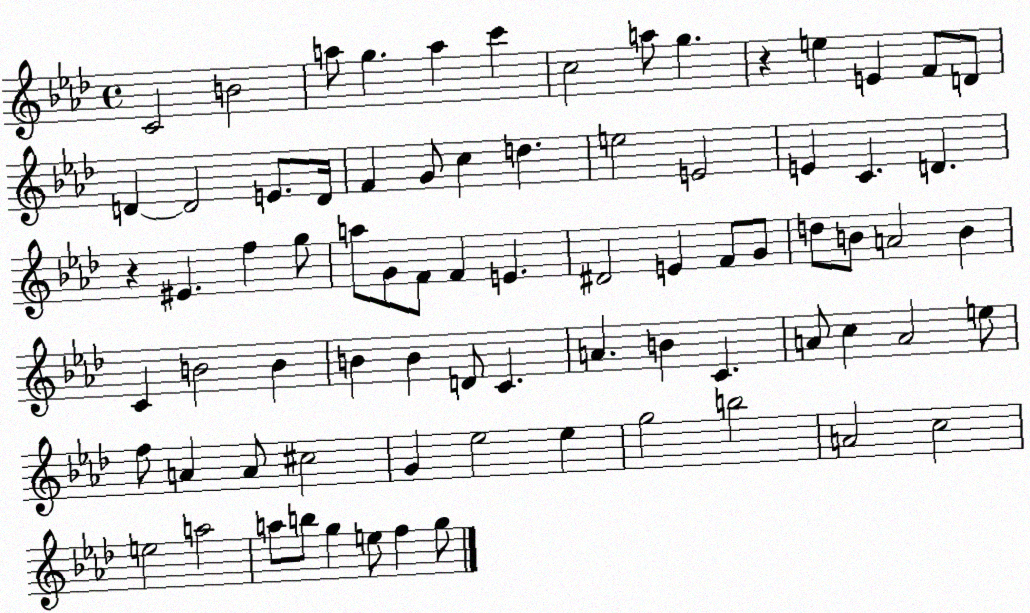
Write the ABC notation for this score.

X:1
T:
M:C
L:1/8
K:Ab
C4 =B4 | =a g3 =a2 c'2 | c4 =a g3 | z2 =e2 =E2 F =D |
=D2- =D4 =E3/2 =D/2 | F2 G c2 =d3 | =e4 =E4 | =E2 C3 =D3 |
z2 ^E3 f2 g | =a G F F2 =E3 | ^D4 =E2 F G | =d =B =A4 =B2 |
C2 =B4 =B2 | =B2 =B2 =D C3 | =A3 =B2 C3 | =A c2 =A4 =e |
f =A2 =A ^c4 | G2 e4 e2 | g4 =b4 | =A4 c4 |
=e4 =a4 | =a =b g2 =e f2 g |]